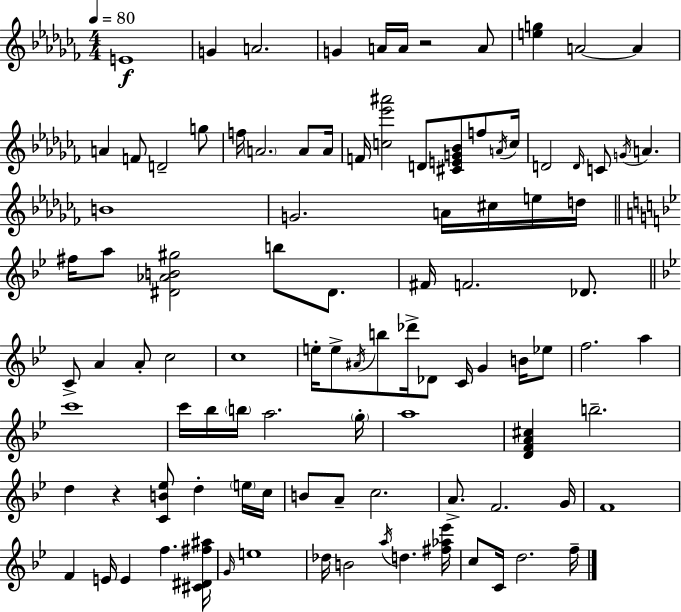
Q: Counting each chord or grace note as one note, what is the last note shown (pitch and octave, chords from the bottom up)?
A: F5